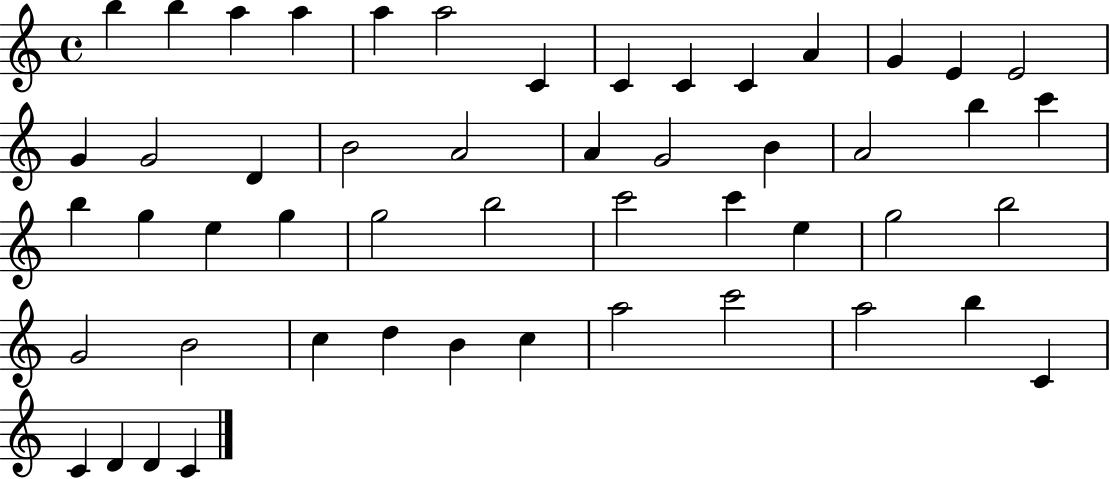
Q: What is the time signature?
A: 4/4